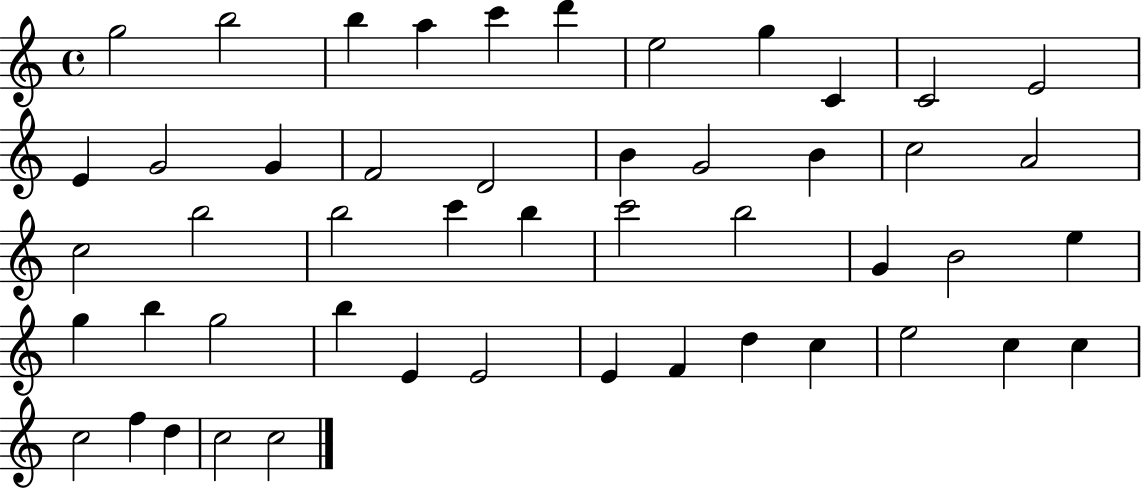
{
  \clef treble
  \time 4/4
  \defaultTimeSignature
  \key c \major
  g''2 b''2 | b''4 a''4 c'''4 d'''4 | e''2 g''4 c'4 | c'2 e'2 | \break e'4 g'2 g'4 | f'2 d'2 | b'4 g'2 b'4 | c''2 a'2 | \break c''2 b''2 | b''2 c'''4 b''4 | c'''2 b''2 | g'4 b'2 e''4 | \break g''4 b''4 g''2 | b''4 e'4 e'2 | e'4 f'4 d''4 c''4 | e''2 c''4 c''4 | \break c''2 f''4 d''4 | c''2 c''2 | \bar "|."
}